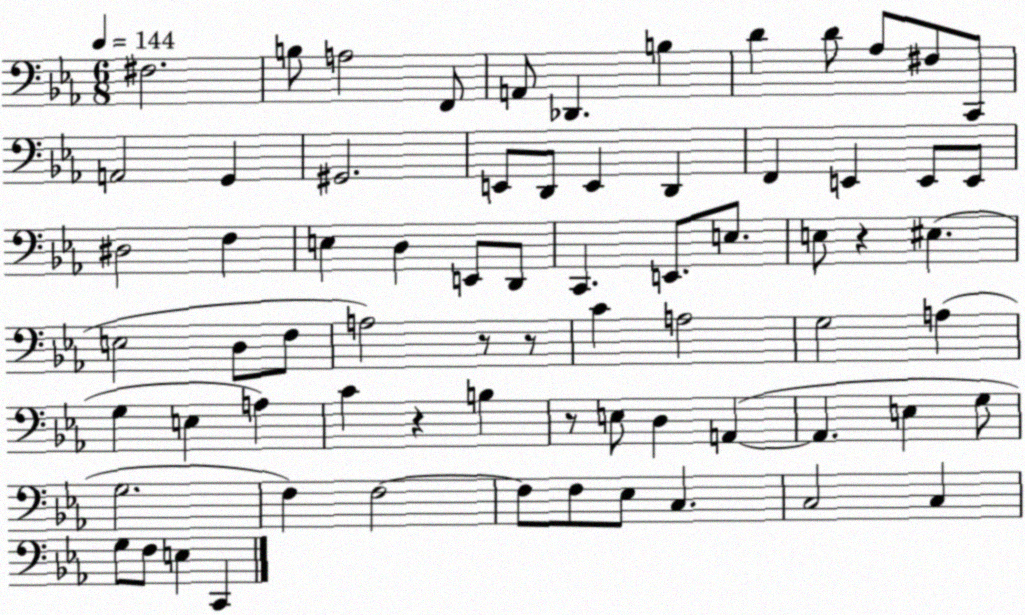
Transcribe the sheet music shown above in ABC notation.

X:1
T:
M:6/8
L:1/8
Q:1/4=144
K:Eb clef=bass
^F,6 | =B, =A,4 F,, | =A,, _D,,3 =B,2 | D2 D A, ^F, C,, |
=A,,4 G,,2 | ^G,,6 | =E,, D,, =E,,2 D,,2 | F,,2 =E,,2 =E,, =E,, |
^D,4 F,2 | =E,2 D,2 =E,, D,, | C,,3 =E,,3/2 =E,3/2 | =E, z2 (^E,3 |
=E,4 D, F, | =A,4) z z | C2 =A,4 | G,4 (=A,2 |
G,2 =E,2 =A,2) | C2 z2 =B,2 | z =E, D,2 (=A,,2- | =A,,3 =E,2 G, |
G,6 | F,2) F,4- | F, F, E, C,3 | C,4 C,2 |
G, F, =E,2 C,,2 |]